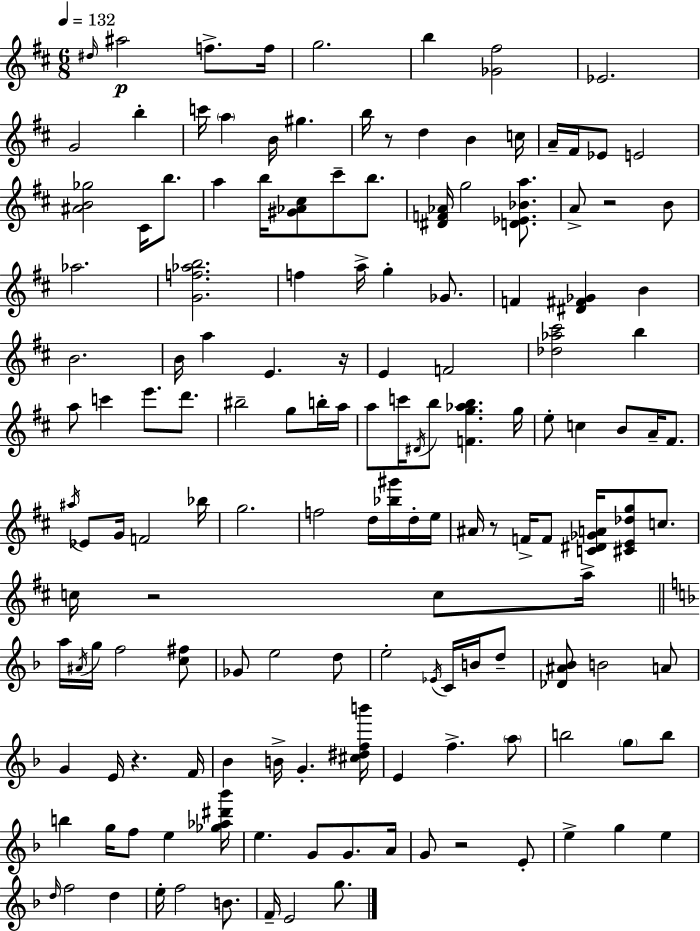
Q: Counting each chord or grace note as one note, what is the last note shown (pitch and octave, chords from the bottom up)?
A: G5